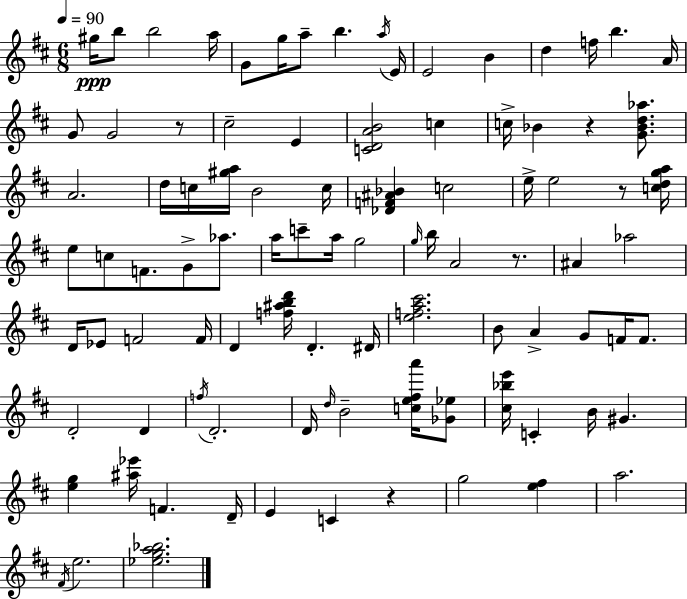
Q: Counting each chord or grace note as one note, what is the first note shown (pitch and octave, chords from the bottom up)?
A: G#5